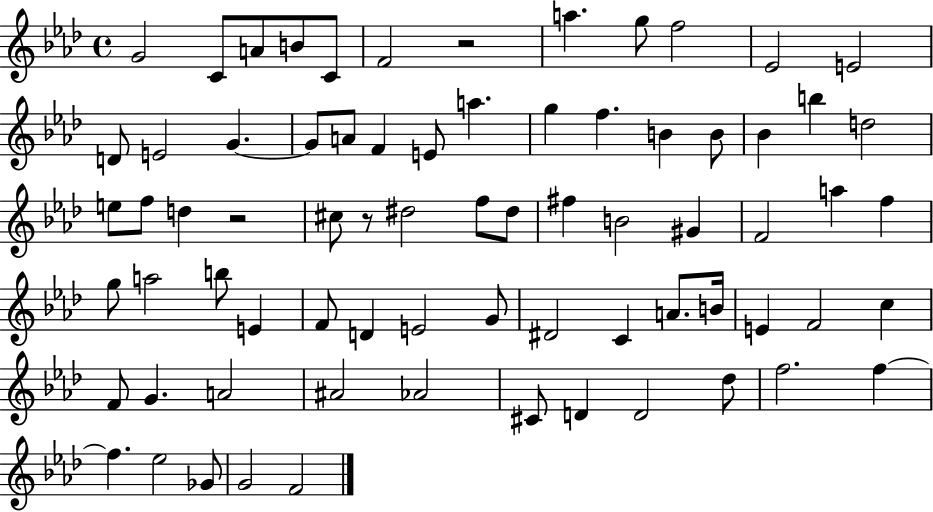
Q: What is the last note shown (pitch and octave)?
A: F4